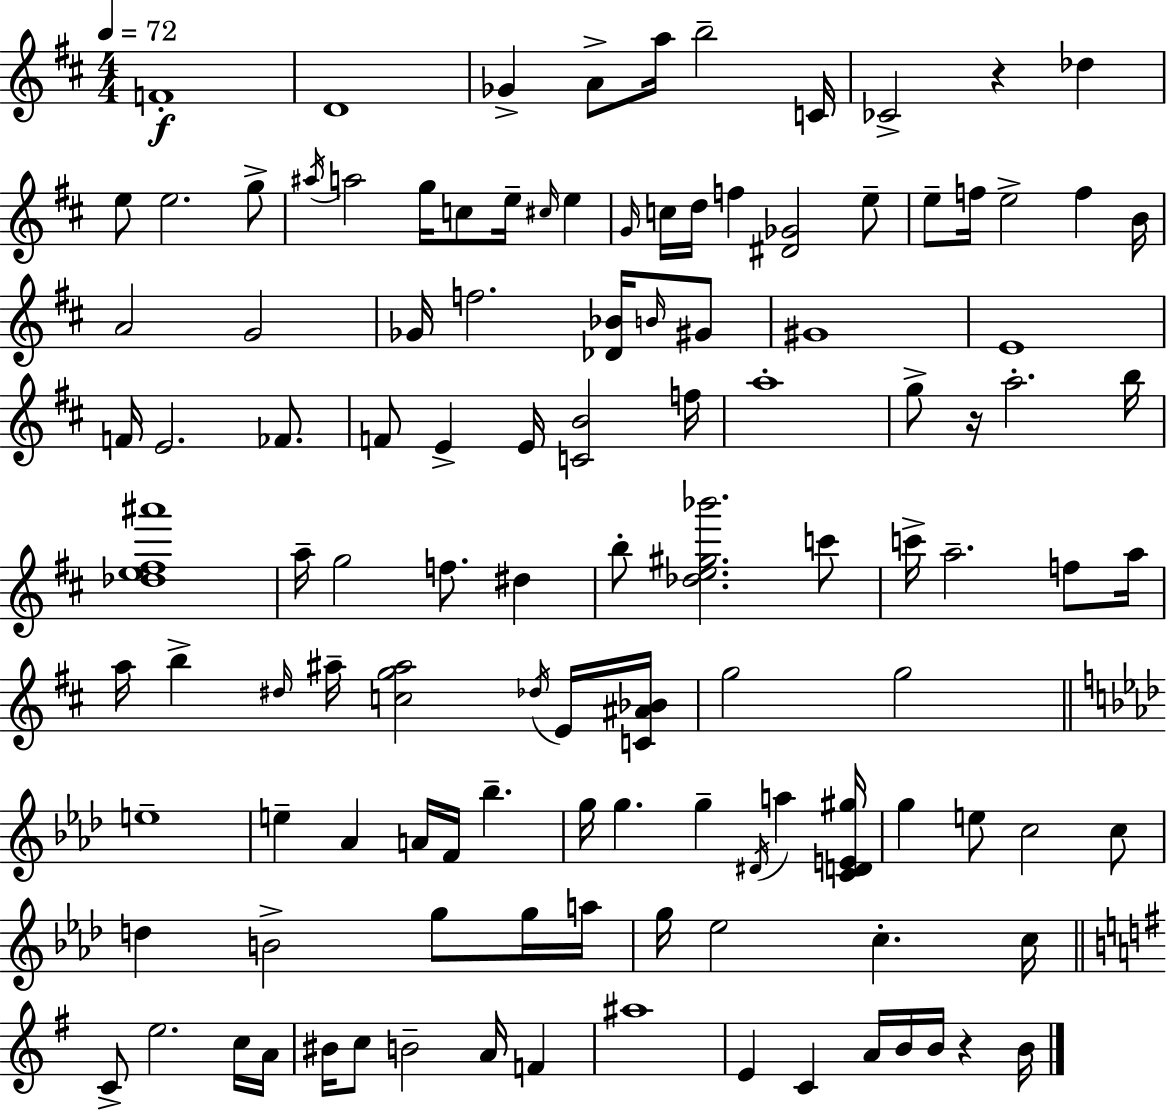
F4/w D4/w Gb4/q A4/e A5/s B5/h C4/s Cb4/h R/q Db5/q E5/e E5/h. G5/e {A#5/s} A5/h G5/s C5/e E5/s {C#5/s} E5/q {G4/s} C5/s D5/s F5/q [D#4,Gb4]/h E5/e E5/e F5/s E5/h F5/q B4/s A4/h G4/h Gb4/s F5/h. [Db4,Bb4]/s {B4/s} G#4/e G#4/w E4/w F4/s E4/h. Fb4/e. F4/e E4/q E4/s [C4,B4]/h F5/s A5/w G5/e R/s A5/h. B5/s [Db5,E5,F#5,A#6]/w A5/s G5/h F5/e. D#5/q B5/e [Db5,E5,G#5,Bb6]/h. C6/e C6/s A5/h. F5/e A5/s A5/s B5/q {D#5/s} A#5/s [C5,G5,A#5]/h {Db5/s} E4/s [C4,A#4,Bb4]/s G5/h G5/h E5/w E5/q Ab4/q A4/s F4/s Bb5/q. G5/s G5/q. G5/q {D#4/s} A5/q [C4,D4,E4,G#5]/s G5/q E5/e C5/h C5/e D5/q B4/h G5/e G5/s A5/s G5/s Eb5/h C5/q. C5/s C4/e E5/h. C5/s A4/s B#4/s C5/e B4/h A4/s F4/q A#5/w E4/q C4/q A4/s B4/s B4/s R/q B4/s